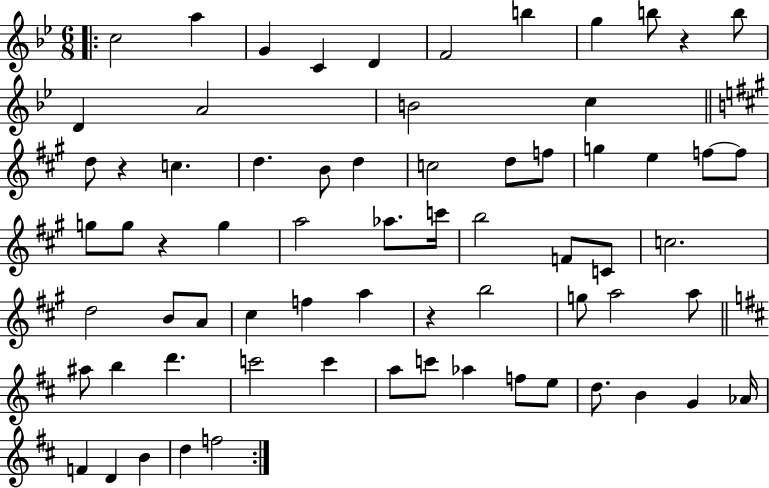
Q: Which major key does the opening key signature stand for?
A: Bb major